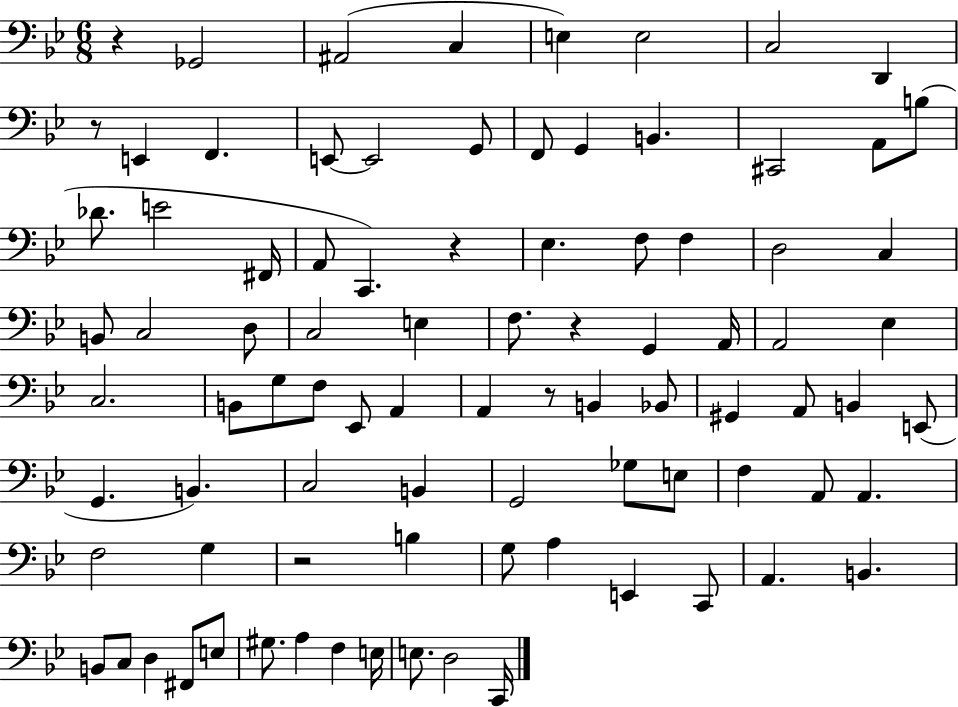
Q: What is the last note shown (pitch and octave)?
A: C2